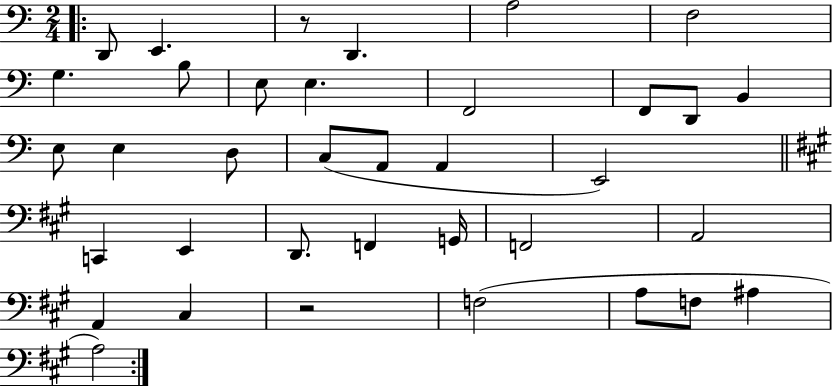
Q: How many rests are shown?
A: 2